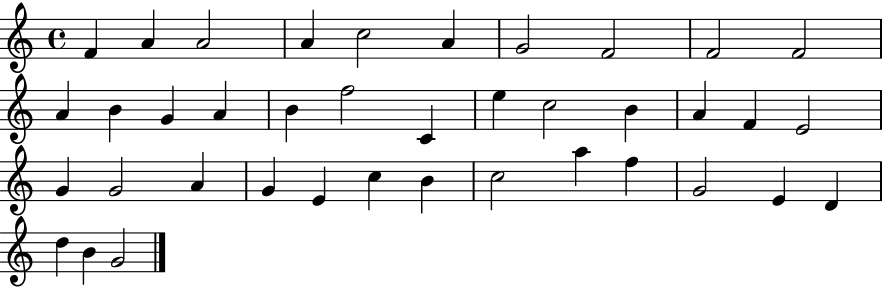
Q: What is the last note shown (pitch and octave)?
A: G4